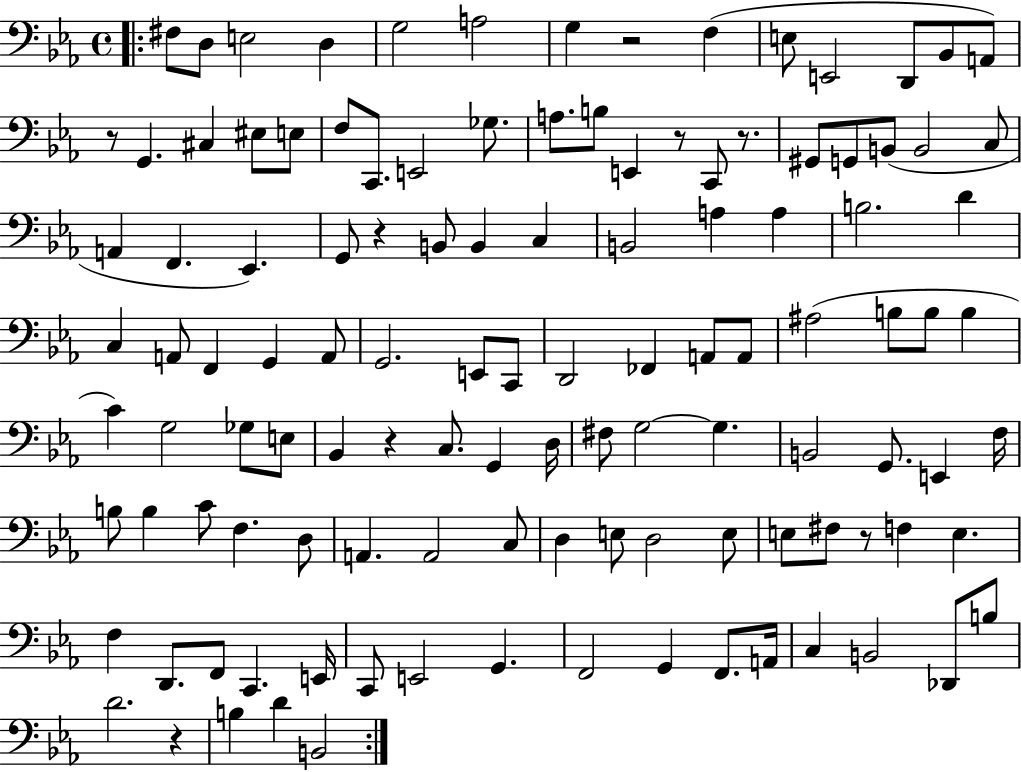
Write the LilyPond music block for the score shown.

{
  \clef bass
  \time 4/4
  \defaultTimeSignature
  \key ees \major
  \repeat volta 2 { \bar ".|:" fis8 d8 e2 d4 | g2 a2 | g4 r2 f4( | e8 e,2 d,8 bes,8 a,8) | \break r8 g,4. cis4 eis8 e8 | f8 c,8. e,2 ges8. | a8. b8 e,4 r8 c,8 r8. | gis,8 g,8 b,8( b,2 c8 | \break a,4 f,4. ees,4.) | g,8 r4 b,8 b,4 c4 | b,2 a4 a4 | b2. d'4 | \break c4 a,8 f,4 g,4 a,8 | g,2. e,8 c,8 | d,2 fes,4 a,8 a,8 | ais2( b8 b8 b4 | \break c'4) g2 ges8 e8 | bes,4 r4 c8. g,4 d16 | fis8 g2~ g4. | b,2 g,8. e,4 f16 | \break b8 b4 c'8 f4. d8 | a,4. a,2 c8 | d4 e8 d2 e8 | e8 fis8 r8 f4 e4. | \break f4 d,8. f,8 c,4. e,16 | c,8 e,2 g,4. | f,2 g,4 f,8. a,16 | c4 b,2 des,8 b8 | \break d'2. r4 | b4 d'4 b,2 | }
}